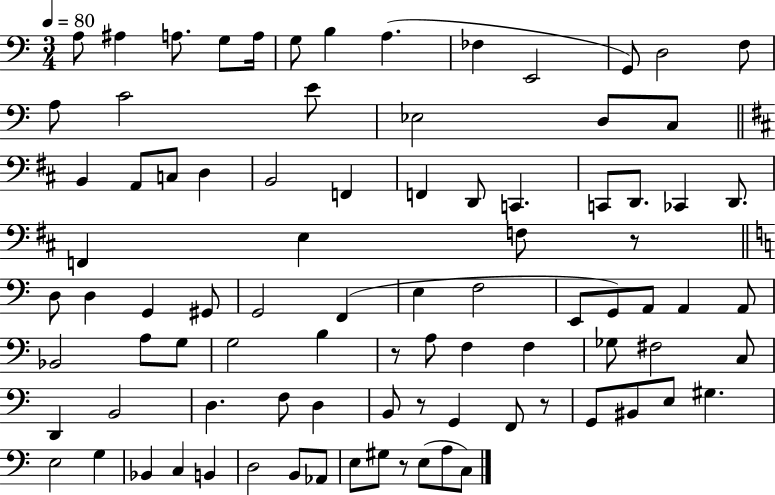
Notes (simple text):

A3/e A#3/q A3/e. G3/e A3/s G3/e B3/q A3/q. Fb3/q E2/h G2/e D3/h F3/e A3/e C4/h E4/e Eb3/h D3/e C3/e B2/q A2/e C3/e D3/q B2/h F2/q F2/q D2/e C2/q. C2/e D2/e. Cb2/q D2/e. F2/q E3/q F3/e R/e D3/e D3/q G2/q G#2/e G2/h F2/q E3/q F3/h E2/e G2/e A2/e A2/q A2/e Bb2/h A3/e G3/e G3/h B3/q R/e A3/e F3/q F3/q Gb3/e F#3/h C3/e D2/q B2/h D3/q. F3/e D3/q B2/e R/e G2/q F2/e R/e G2/e B#2/e E3/e G#3/q. E3/h G3/q Bb2/q C3/q B2/q D3/h B2/e Ab2/e E3/e G#3/e R/e E3/e A3/e C3/e